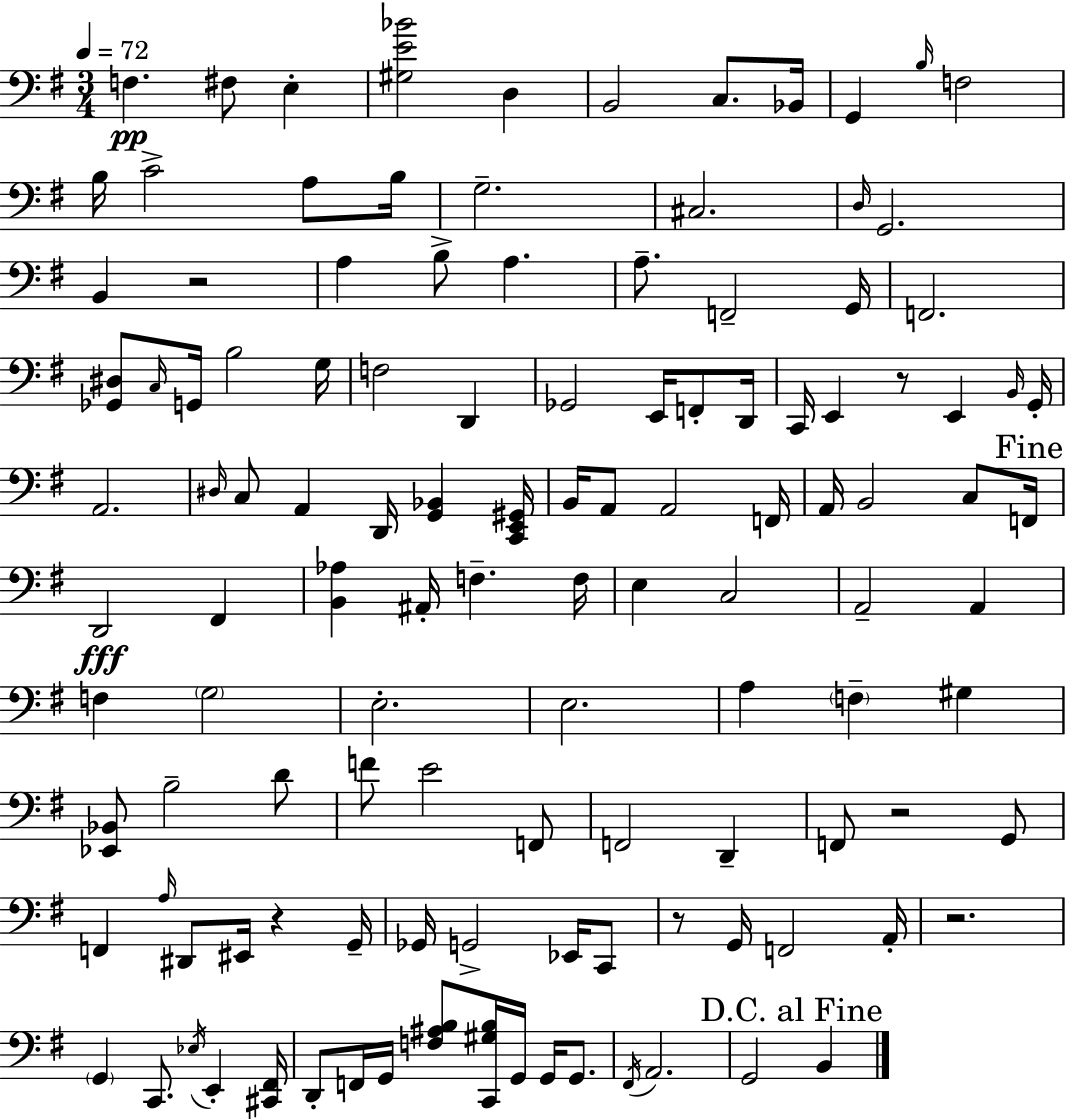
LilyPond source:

{
  \clef bass
  \numericTimeSignature
  \time 3/4
  \key e \minor
  \tempo 4 = 72
  f4.\pp fis8 e4-. | <gis e' bes'>2 d4 | b,2 c8. bes,16 | g,4 \grace { b16 } f2 | \break b16 c'2-> a8 b16 | g2.-- | cis2. | \grace { d16 } g,2. | \break b,4 r2 | a4 b8-> a4. | a8.-- f,2-- g,16 | f,2. | \break <ges, dis>8 \grace { c16 } g,16 b2 g16 | f2 d,4 | ges,2 e,16 f,8-. d,16 | c,16 e,4 r8 e,4 \grace { b,16 } g,16-. | \break a,2. | \grace { dis16 } c8 a,4 d,16 <g, bes,>4 <c, e, gis,>16 | b,16 a,8 a,2 f,16 | a,16 b,2 c8 f,16 | \break \once \override Score.RehearsalMark.break-visibility = #begin-of-line-invisible \once \override Score.RehearsalMark.self-alignment-X = #RIGHT \mark "Fine" d,2\fff fis,4 | <b, aes>4 ais,16-. f4.-- f16 | e4 c2 | a,2-- a,4 | \break f4 \parenthesize g2 | e2.-. | e2. | a4 \parenthesize f4-- gis4 | \break <ees, bes,>8 b2-- d'8 | f'8 e'2 f,8 | f,2 d,4-- | f,8 r2 g,8 | \break f,4 \grace { a16 } dis,8 eis,16 r4 g,16-- | ges,16 g,2-> ees,16 c,8 | r8 g,16 f,2 a,16-. | r2. | \break \parenthesize g,4 c,8. \acciaccatura { ees16 } e,4-. <cis, fis,>16 | d,8-. f,16 g,16 <f ais b>8 <c, gis b>16 g,16 g,16 g,8. | \acciaccatura { fis,16 } a,2. | g,2 b,4 | \break \once \override Score.RehearsalMark.break-visibility = #begin-of-line-invisible \once \override Score.RehearsalMark.self-alignment-X = #RIGHT \mark "D.C. al Fine" \bar "|."
}